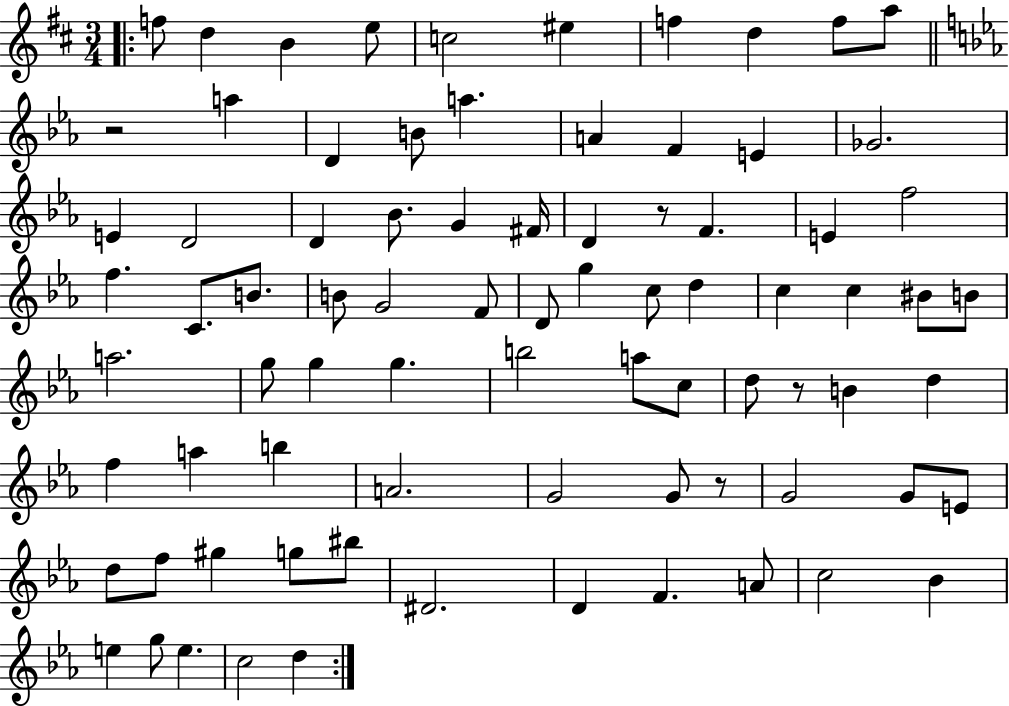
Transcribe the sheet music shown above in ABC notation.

X:1
T:
M:3/4
L:1/8
K:D
|: =f d2 B2 e | =c4 ^e2 | =f2 d2 =f a ||
K:Eb
z4 =a2 | D2 =B =a3 | =A2 F2 =E2 | _G6 |
=E2 D4 | D2 B3/2 G2 ^F/2 | D2 z F3 | =E2 f4 |
f3 C3/2 =B3/2 | =B G4 F | D g2 c d2 | c2 c2 ^B =B |
=a6 | g g2 g3 | =b4 =a c | d z =B2 d2 |
f2 =a2 =b2 | =A6 | G4 G z | G4 G =E |
d f ^g2 =g ^b | ^D6 | D2 F3 =A | c4 B2 |
=e2 g =e3 | c4 d2 :|